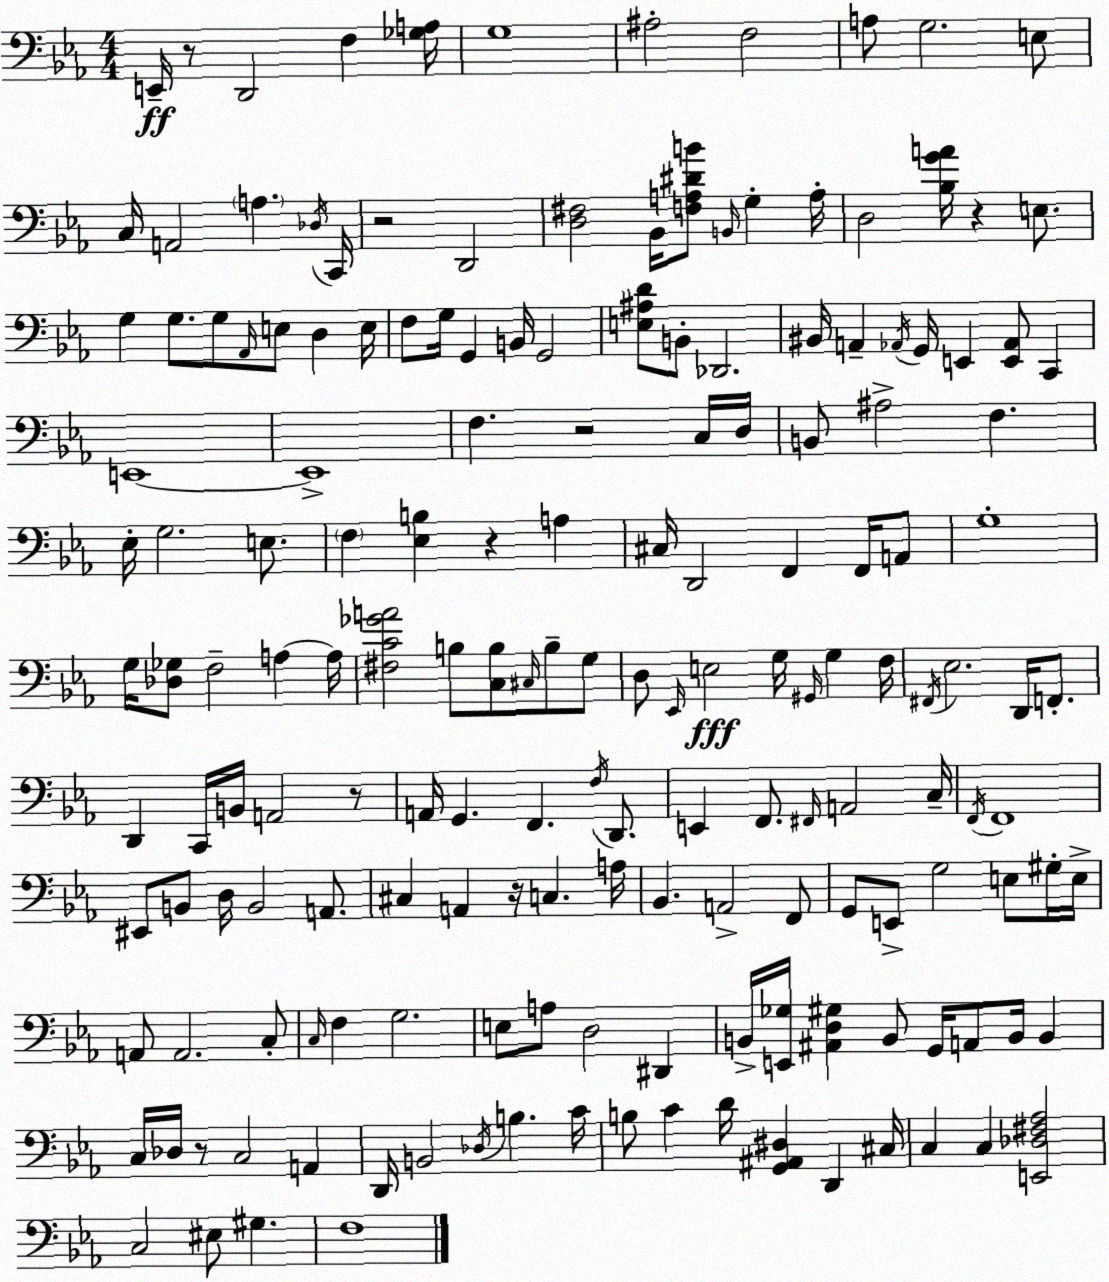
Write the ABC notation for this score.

X:1
T:
M:4/4
L:1/8
K:Cm clef=bass
!ff!!tenuto!=E,,/2 z D,,4 F,2 [_G,=A,]/2 | G,8 | .^A,4 F,4 | =A, G,6 =E, |
C,/2 =A,,4 =A,3 {/_D,/2} C,,/2 | z4 D,,4 | [D,^F,]4 B,,/2 [=F,=A,^D=B] {=B,,/2} .G,2 .=A,/2 | D,4 [B,G=A]/2 z2 =E,3/2 |
G,2 G,3/2 G, {A,,/2} =E, D,2 =E,/2 | F, G,/2 G,,2 =B,,/2 G,,4 | [=E,^A,D] .=B,, _D,,6 | ^B,,/2 !tenuto!=A,,2 {/_A,,/2} G,,/2 =E,,2 [=E,,_A,,] C,,2 |
=E,,8- | !accent!=E,,8 | F,3 z4 C,/2 D,/2 | =B,, !accent!^A,4 F,3 |
.E,/2 G,6 =E,3/2 | F,2 [E,=B,]2 z2 =A,2 | ^C,/2 D,,4 F,,2 F,,/2 =A,, | .G,8 |
G,/2 [_D,_G,] !tenuto!F,4 =A,2- =A,/2 | [^F,C_G=A]4 =B, [C,=B,] {^C,/2} !tenuto!=B, =G, | D, {E,,/2} !fff!=E,4 G,/2 {^G,,/2} =G,2 F,/2 | {/^F,,/2} E,6 D,,/2 .=F,,3/2 |
D,,2 C,,/2 =B,,/2 =A,,4 z | =A,,/2 G,,3 F,,3 {/F,/2} D,,3/2 | =E,,2 F,,3/2 {^F,,/2} =A,,4 !tenuto!C,/2 | {/F,,/2} F,,8 |
^E,, =B,, D,/2 =B,,4 =A,,3/2 | ^C,2 =A,,2 z/2 =C,3 =A,/2 | B,,3 !accent!=A,,4 F,, | G,, !accent!=E,, G,4 =E, .^G,/2 !accent!=E,/2 |
=A,, =A,,6 .C, | {C,/2} F,2 G,6 | =E, =A, D,4 ^D,,2 | !accent!=B,,/2 [=E,,_G,]/2 [^A,,D,^G,]2 =B,, =G,,/2 =A,, =B,,/2 =B,,2 |
C,/2 _D,/2 z C,4 =A,,2 | D,,/2 =B,,4 {/_D,/2} =B,3 C/2 | =B, C2 D/2 [G,,^A,,^D,]2 =D,,2 ^C,/2 | C,2 C,2 [=E,,_D,^F,A,]4 |
C,4 ^E, ^G,3 | F,8 |]